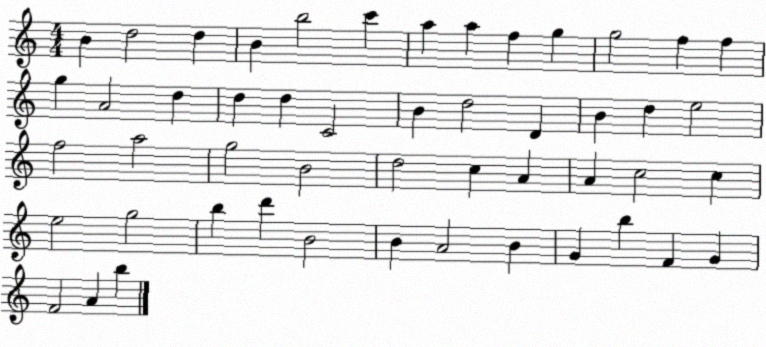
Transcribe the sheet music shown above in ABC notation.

X:1
T:
M:4/4
L:1/8
K:C
B2 d4 d2 | B2 b4 c'2 | a2 a2 f2 g2 | g4 f2 f2 |
g2 A4 d2 | d2 d2 C4 | B2 d4 D2 | B2 d2 e4 |
f4 a4 | g4 B4 | d4 c2 A2 | A2 c4 c2 |
e4 g4 | b2 d'2 B4 | B2 A4 B2 | G2 b2 F2 G2 |
F4 A2 b2 |]